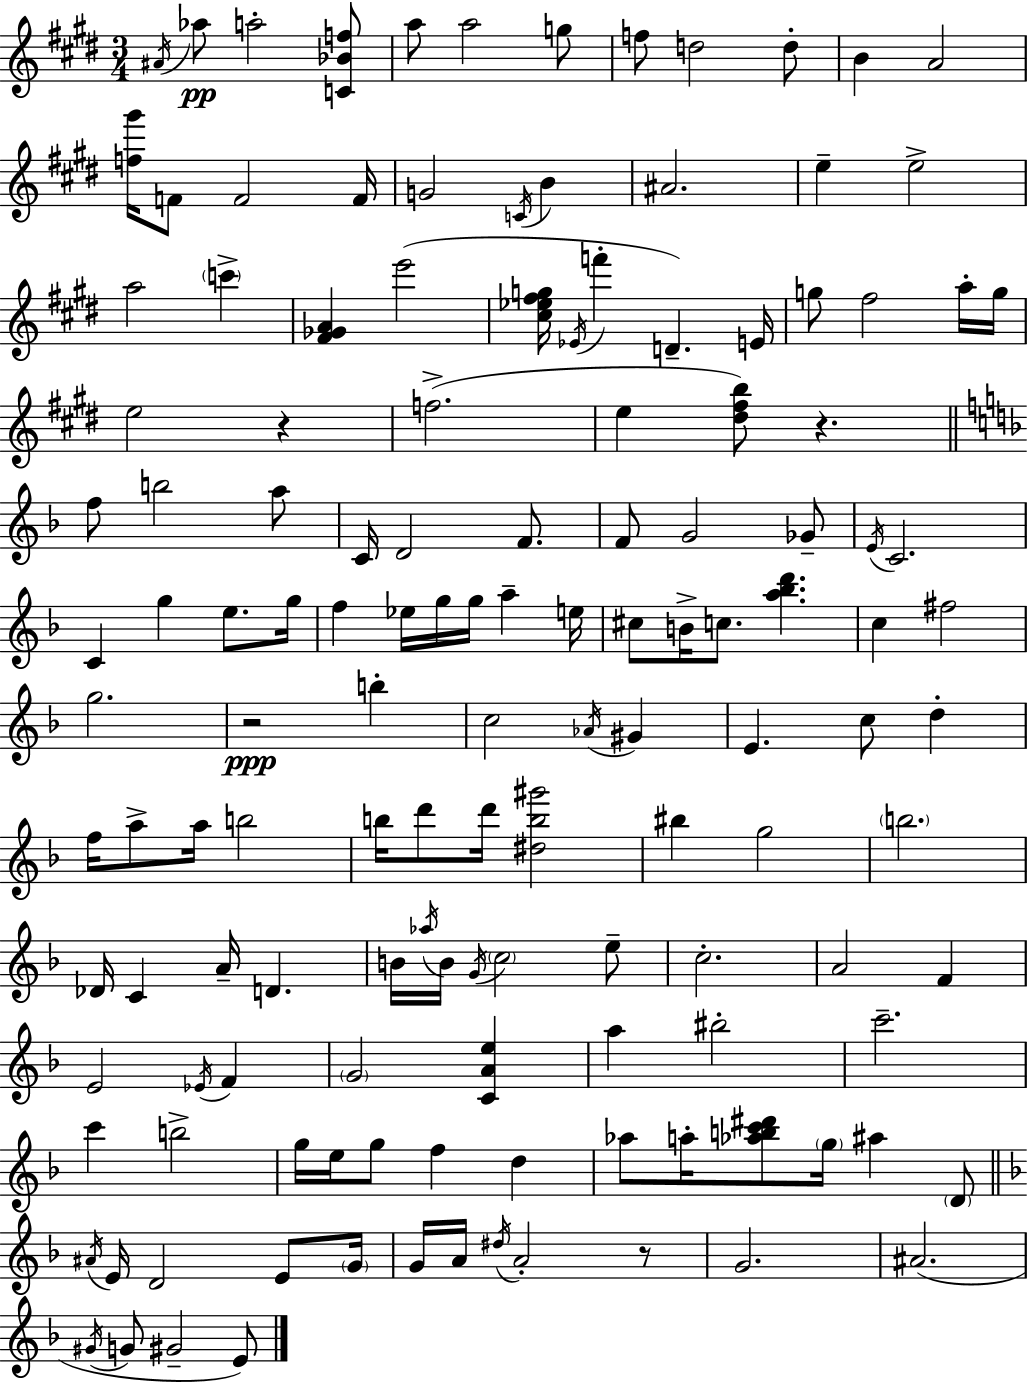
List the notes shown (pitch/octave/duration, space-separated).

{A#4/s} Ab5/e A5/h [C4,Bb4,F5]/e A5/e A5/h G5/e F5/e D5/h D5/e B4/q A4/h [F5,G#6]/s F4/e F4/h F4/s G4/h {C4/s} B4/q A#4/h. E5/q E5/h A5/h C6/q [F#4,Gb4,A4]/q E6/h [C#5,Eb5,F#5,G5]/s {Eb4/s} F6/q D4/q. E4/s G5/e F#5/h A5/s G5/s E5/h R/q F5/h. E5/q [D#5,F#5,B5]/e R/q. F5/e B5/h A5/e C4/s D4/h F4/e. F4/e G4/h Gb4/e {E4/s} C4/h. C4/q G5/q E5/e. G5/s F5/q Eb5/s G5/s G5/s A5/q E5/s C#5/e B4/s C5/e. [A5,Bb5,D6]/q. C5/q F#5/h G5/h. R/h B5/q C5/h {Ab4/s} G#4/q E4/q. C5/e D5/q F5/s A5/e A5/s B5/h B5/s D6/e D6/s [D#5,B5,G#6]/h B#5/q G5/h B5/h. Db4/s C4/q A4/s D4/q. B4/s {Ab5/s} B4/s {G4/s} C5/h E5/e C5/h. A4/h F4/q E4/h {Eb4/s} F4/q G4/h [C4,A4,E5]/q A5/q B#5/h C6/h. C6/q B5/h G5/s E5/s G5/e F5/q D5/q Ab5/e A5/s [Ab5,B5,C6,D#6]/e G5/s A#5/q D4/e {A#4/s} E4/s D4/h E4/e G4/s G4/s A4/s {D#5/s} A4/h R/e G4/h. A#4/h. {G#4/s} G4/e G#4/h E4/e